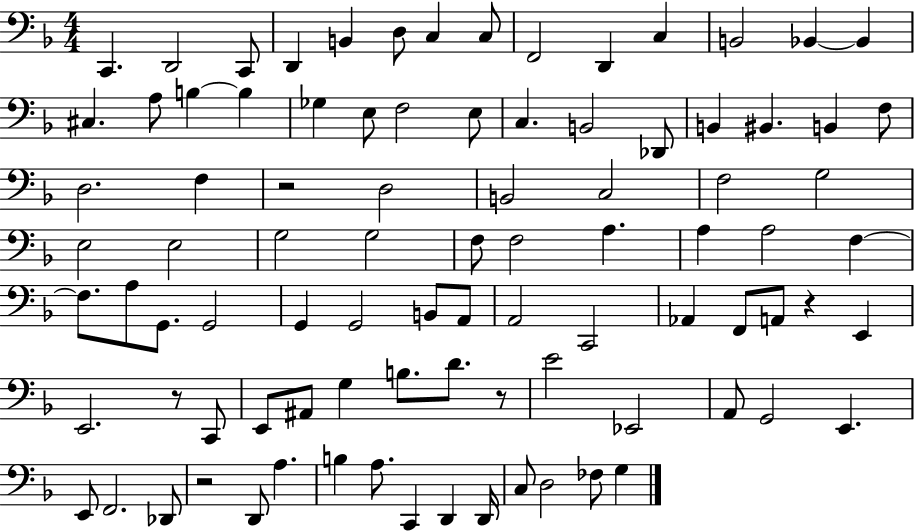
C2/q. D2/h C2/e D2/q B2/q D3/e C3/q C3/e F2/h D2/q C3/q B2/h Bb2/q Bb2/q C#3/q. A3/e B3/q B3/q Gb3/q E3/e F3/h E3/e C3/q. B2/h Db2/e B2/q B#2/q. B2/q F3/e D3/h. F3/q R/h D3/h B2/h C3/h F3/h G3/h E3/h E3/h G3/h G3/h F3/e F3/h A3/q. A3/q A3/h F3/q F3/e. A3/e G2/e. G2/h G2/q G2/h B2/e A2/e A2/h C2/h Ab2/q F2/e A2/e R/q E2/q E2/h. R/e C2/e E2/e A#2/e G3/q B3/e. D4/e. R/e E4/h Eb2/h A2/e G2/h E2/q. E2/e F2/h. Db2/e R/h D2/e A3/q. B3/q A3/e. C2/q D2/q D2/s C3/e D3/h Fb3/e G3/q